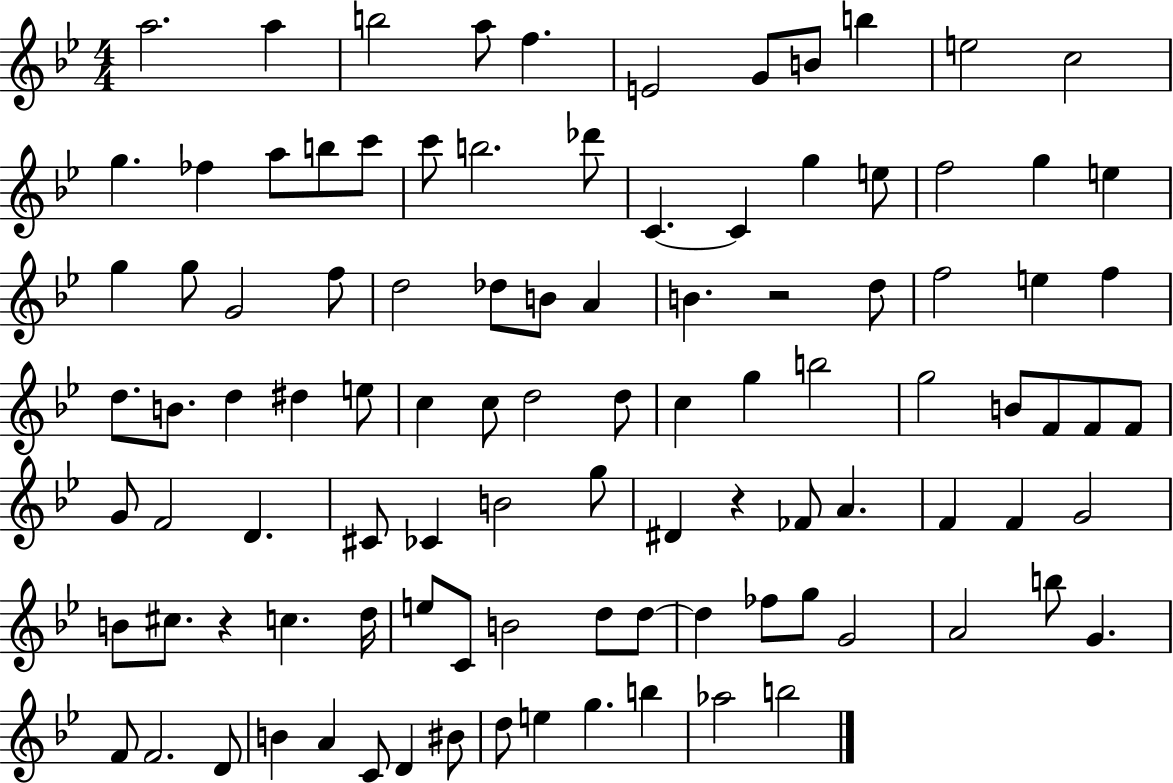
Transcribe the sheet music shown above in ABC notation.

X:1
T:
M:4/4
L:1/8
K:Bb
a6 a2 | =b4 a f3 | =E4 G =B =b2 | =e4 c4 |
g3 _f2 a =b c' | c' =b6 _d' | C3- C2 g2 =e | f4 g2 =e2 |
g2 g G4 f | d4 _d =B A2 | =B3 z4 d | f4 =e2 f2 |
d3/2 =B3/2 d2 ^d2 =e | c2 c d4 d | c2 g2 =b4 | g4 =B F F F |
G F4 D3 | ^C _C2 =B4 g | ^D2 z2 _F A3 | F2 F2 G4 |
=B ^c3/2 z2 =c3 d/2 | =e C =B4 d d- | d2 _f g G4 | A4 =b G3 |
F F6 D | =B2 A2 C D2 ^B | d =e2 g3 =b2 | _a4 =b4 |]